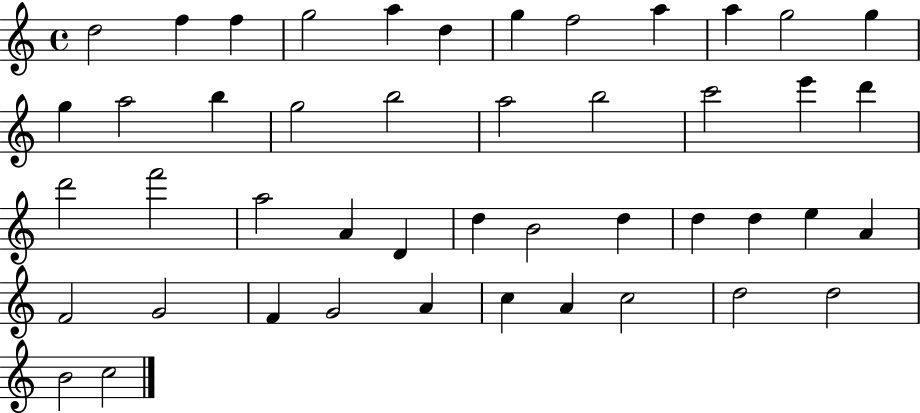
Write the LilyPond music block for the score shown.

{
  \clef treble
  \time 4/4
  \defaultTimeSignature
  \key c \major
  d''2 f''4 f''4 | g''2 a''4 d''4 | g''4 f''2 a''4 | a''4 g''2 g''4 | \break g''4 a''2 b''4 | g''2 b''2 | a''2 b''2 | c'''2 e'''4 d'''4 | \break d'''2 f'''2 | a''2 a'4 d'4 | d''4 b'2 d''4 | d''4 d''4 e''4 a'4 | \break f'2 g'2 | f'4 g'2 a'4 | c''4 a'4 c''2 | d''2 d''2 | \break b'2 c''2 | \bar "|."
}